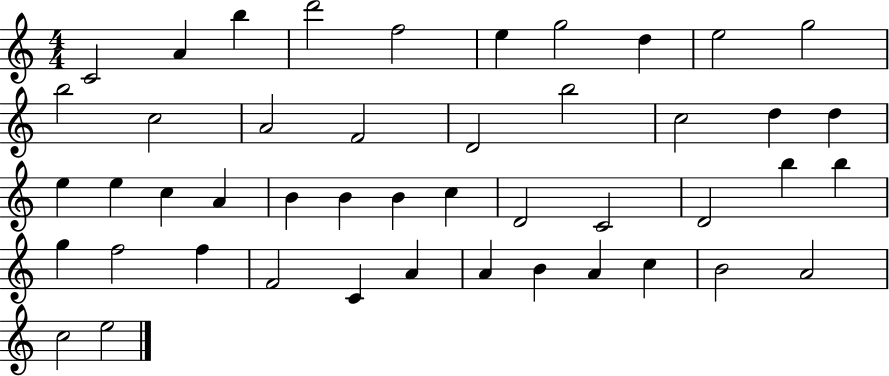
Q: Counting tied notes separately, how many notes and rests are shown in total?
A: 46